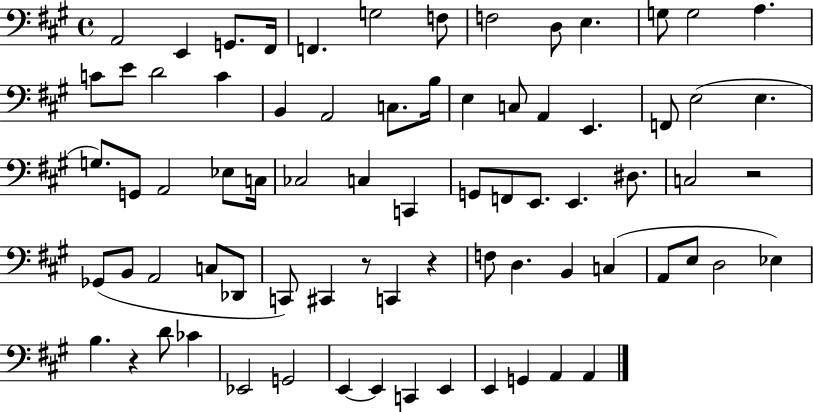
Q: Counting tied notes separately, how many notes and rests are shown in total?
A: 75